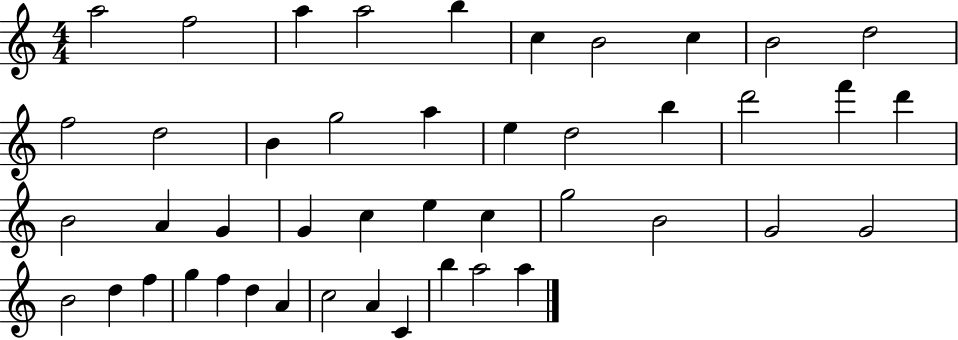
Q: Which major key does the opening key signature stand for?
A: C major